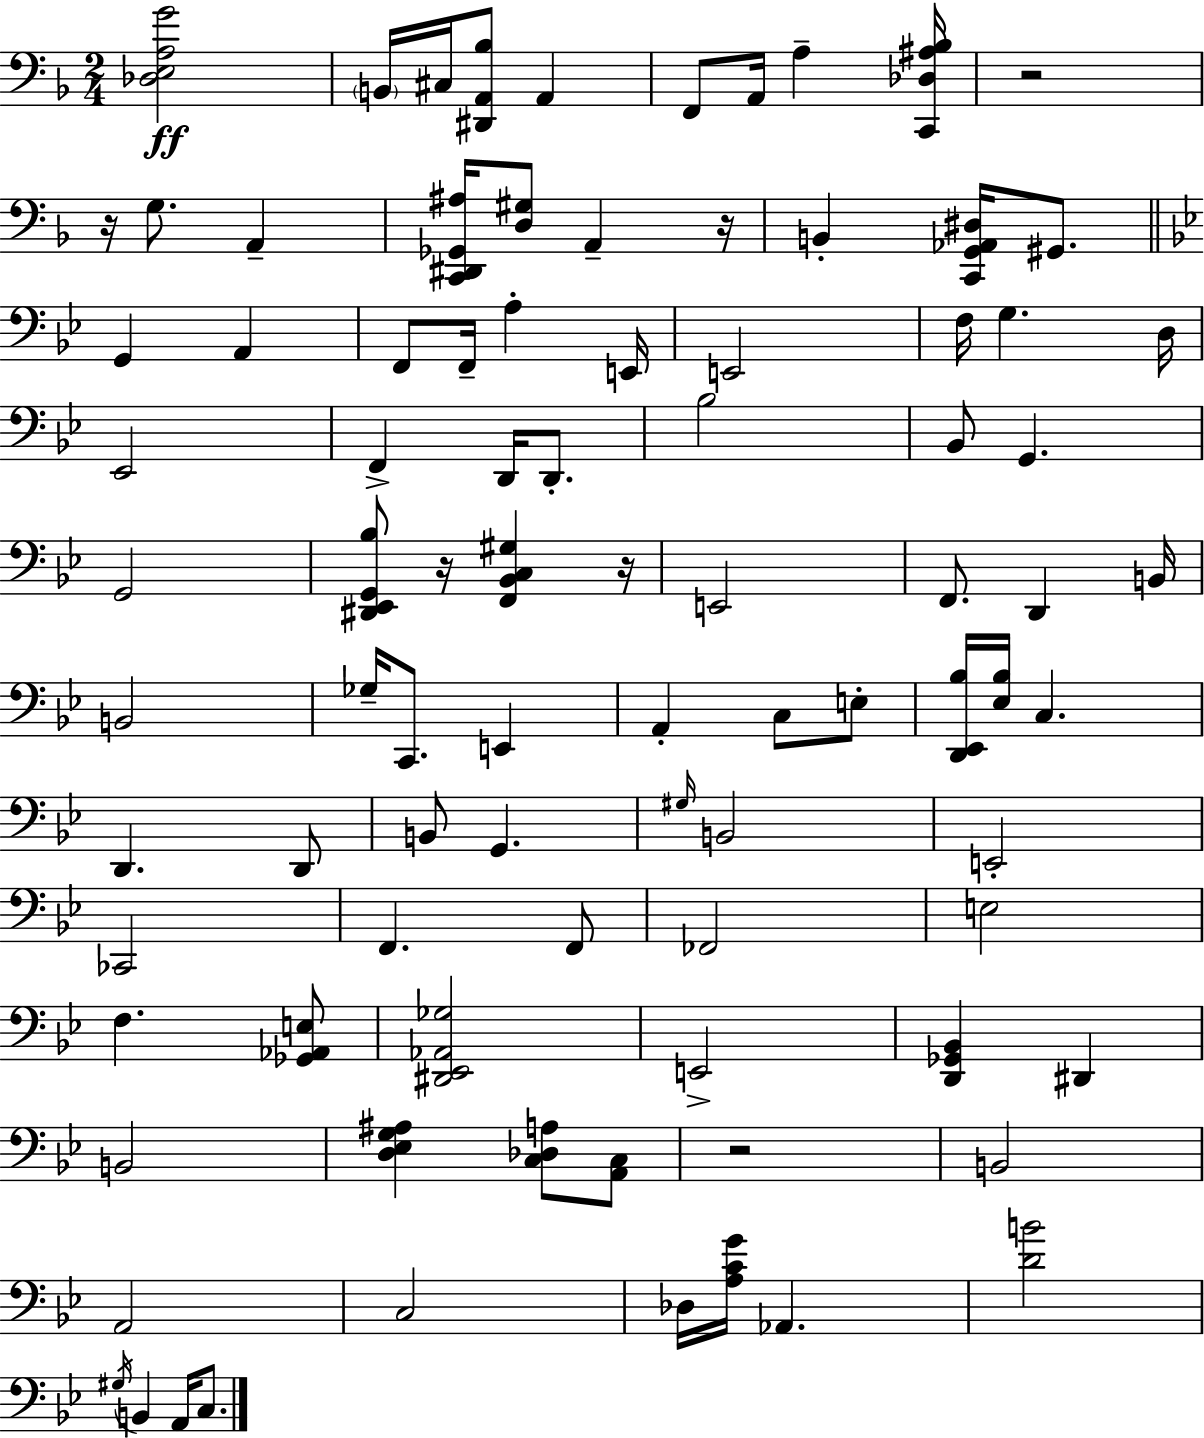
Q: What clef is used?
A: bass